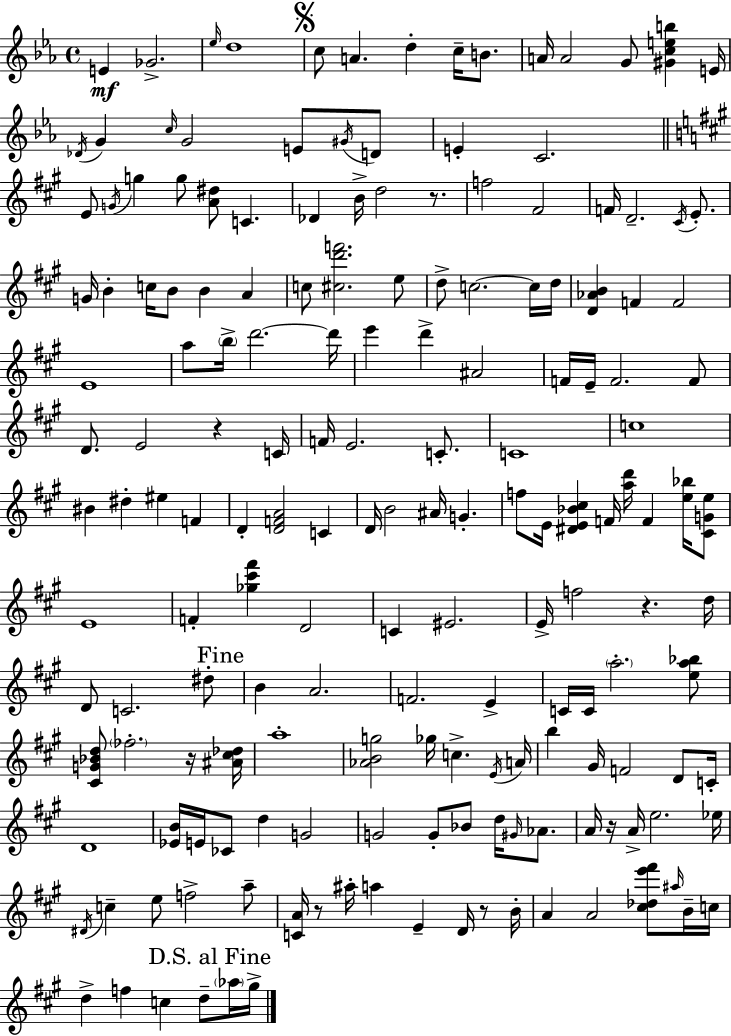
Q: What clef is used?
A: treble